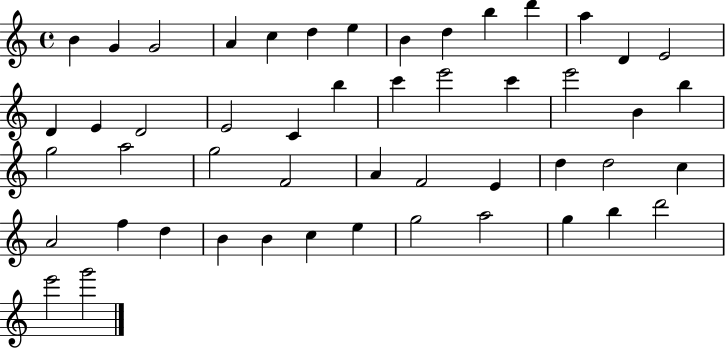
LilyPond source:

{
  \clef treble
  \time 4/4
  \defaultTimeSignature
  \key c \major
  b'4 g'4 g'2 | a'4 c''4 d''4 e''4 | b'4 d''4 b''4 d'''4 | a''4 d'4 e'2 | \break d'4 e'4 d'2 | e'2 c'4 b''4 | c'''4 e'''2 c'''4 | e'''2 b'4 b''4 | \break g''2 a''2 | g''2 f'2 | a'4 f'2 e'4 | d''4 d''2 c''4 | \break a'2 f''4 d''4 | b'4 b'4 c''4 e''4 | g''2 a''2 | g''4 b''4 d'''2 | \break e'''2 g'''2 | \bar "|."
}